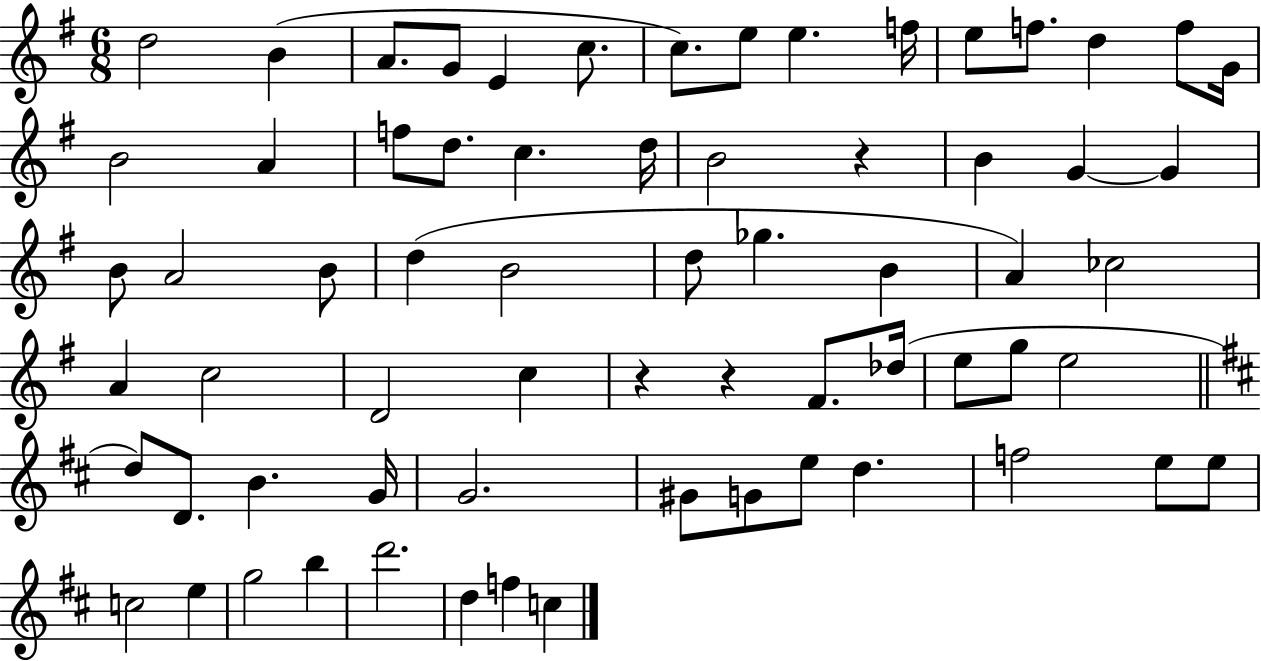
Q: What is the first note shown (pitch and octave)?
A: D5